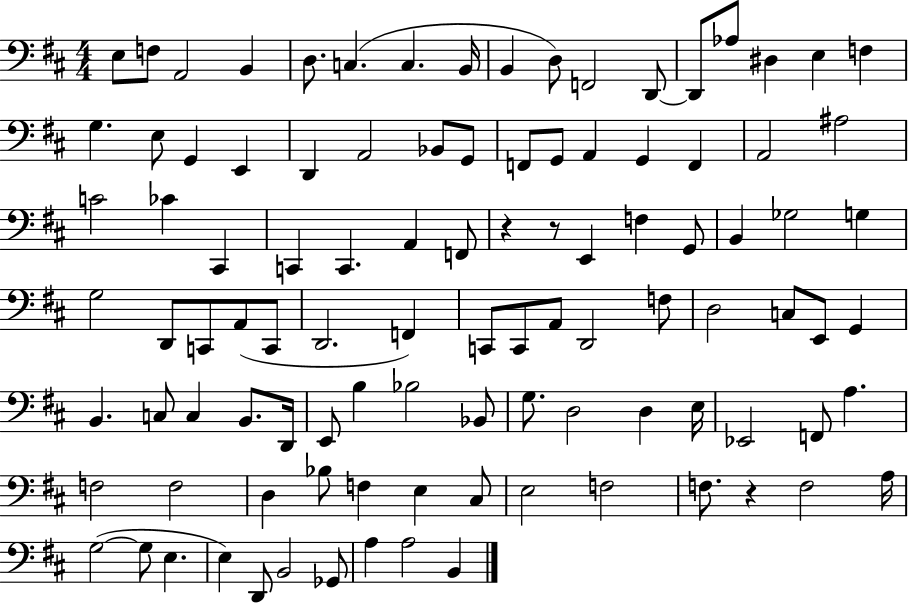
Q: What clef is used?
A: bass